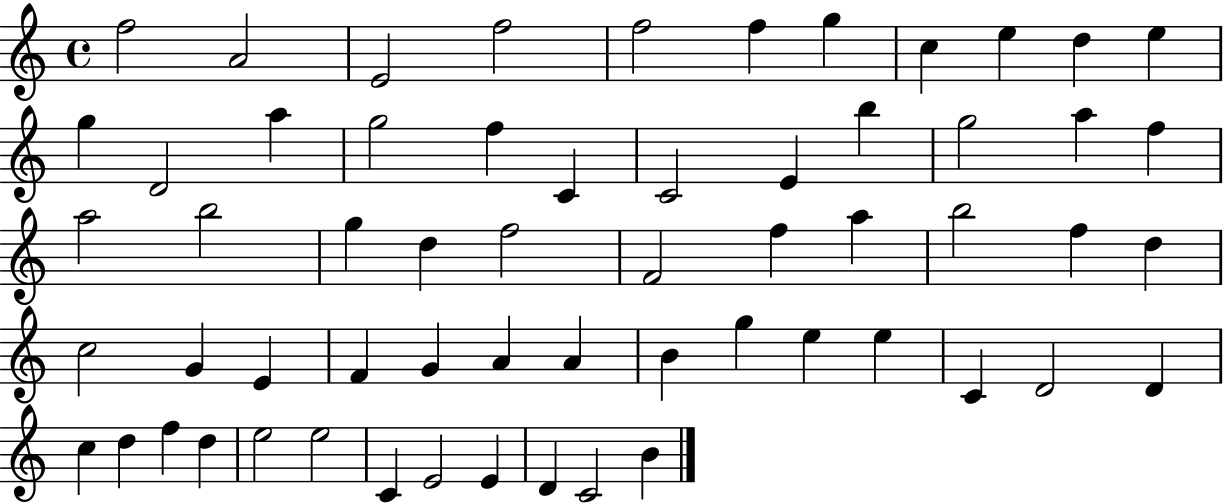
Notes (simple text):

F5/h A4/h E4/h F5/h F5/h F5/q G5/q C5/q E5/q D5/q E5/q G5/q D4/h A5/q G5/h F5/q C4/q C4/h E4/q B5/q G5/h A5/q F5/q A5/h B5/h G5/q D5/q F5/h F4/h F5/q A5/q B5/h F5/q D5/q C5/h G4/q E4/q F4/q G4/q A4/q A4/q B4/q G5/q E5/q E5/q C4/q D4/h D4/q C5/q D5/q F5/q D5/q E5/h E5/h C4/q E4/h E4/q D4/q C4/h B4/q